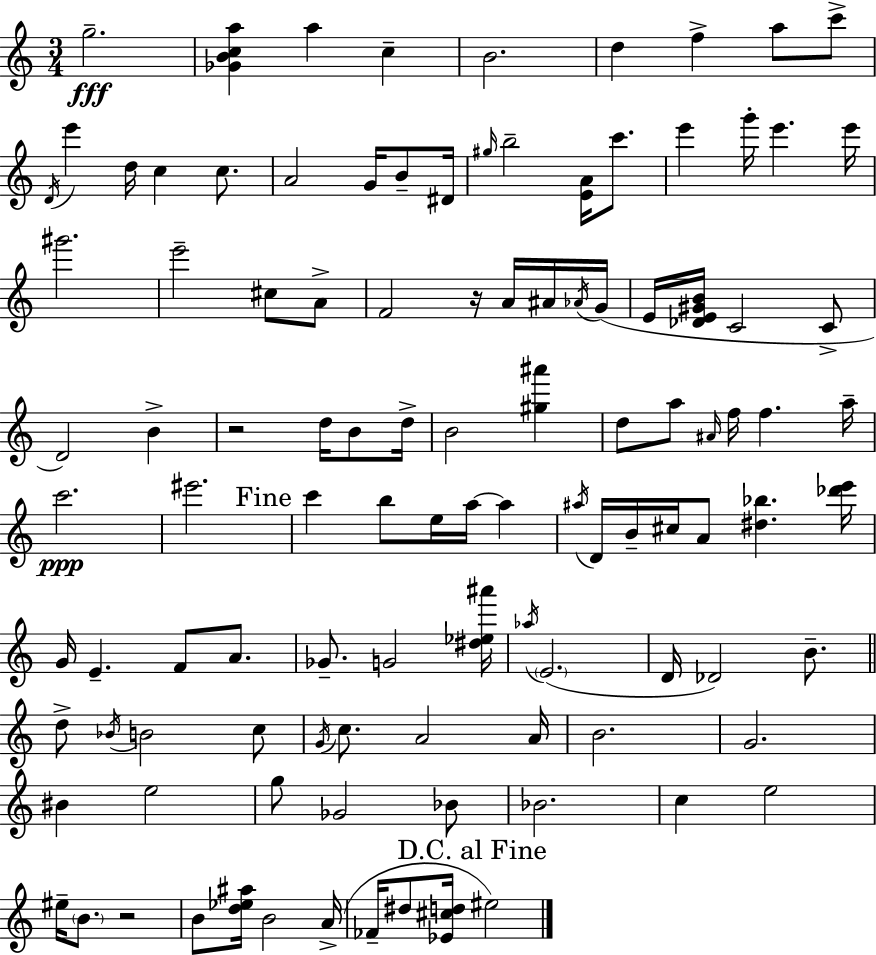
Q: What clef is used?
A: treble